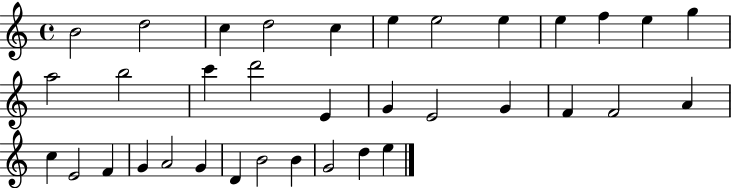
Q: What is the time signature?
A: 4/4